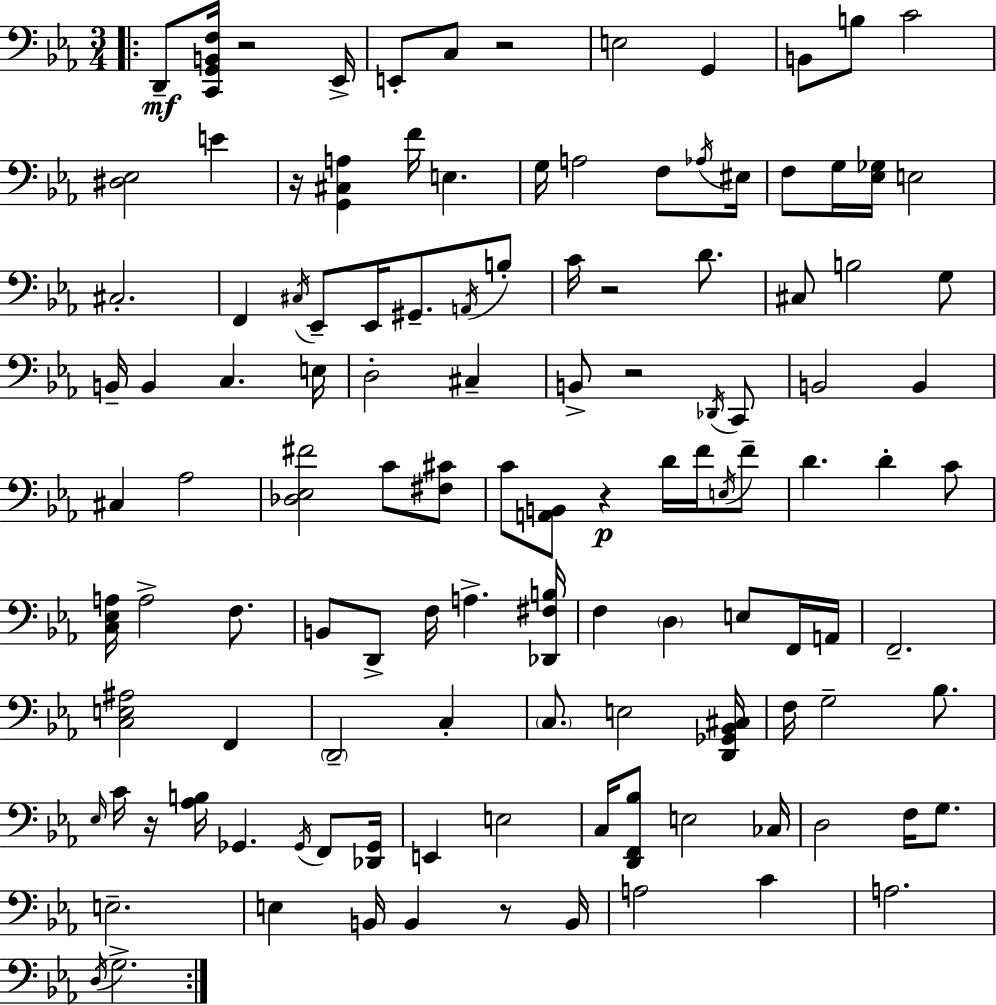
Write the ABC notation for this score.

X:1
T:
M:3/4
L:1/8
K:Eb clef=bass
|: !mf!!tenuto!D,, [C,,G,,=B,,F,]/2 z4 !accent!E,,/2 | .=E,, C, z4 | =E,4 G,,2 | =B,, =B, C4 |
[^D,E,]4 =E2 | z/2 [G,,^C,=A,]2 F/2 =E,3 | G,/2 =A,4 F, {/_A,/2} ^E,/2 | F, G,/2 [E,_G,]/2 =E,4 |
.^C,6 | F,,2 {/^C,/2} !tenuto!E,, E,,/2 !tenuto!^G,,3/2 {/=A,,/2} .=B, | C/2 z4 D3/2 | ^C, =B,4 G, |
!tenuto!=B,,/2 =B,,2 C,3 =E,/2 | .D,4 !tenuto!^C,2 | !accent!=B,, z4 {/_D,,/2} C,, | =B,,4 =B,,2 |
^C,2 A,4 | [_D,E,^F]4 C [^F,^C] | C [=A,,=B,,] !p!z2 D/2 F/2 {/=E,/2} !tenuto!F | D3 .D2 C |
[C,E,=A,]/2 !accent!=A,4 F,3/2 | =B,, !accent!D,, F,/2 !accent!=A,3 [_D,,^F,=B,]/2 | F,2 D,2 =E, F,,/2 =A,,/2 | !tenuto!F,,6 |
[C,=E,^A,]4 F,,2 | !tenuto!D,,4 .C,2 | C,3/2 =E,4 [D,,_G,,B,,^C,]/2 | F,/2 !tenuto!G,4 B,3/2 |
{E,/2} C/2 z/2 [A,=B,]/2 _G,,3 {/_G,,/2} F,, [_D,,_G,,]/2 | =E,,2 =E,4 | C,/2 [D,,F,,B,] =E,4 _C,/2 | D,4 F,/2 G,3/2 |
!tenuto!=E,6 | =E,2 =B,,/2 =B,,2 z =B,,/2 | =A,4 C2 | =A,6 |
{/D,/2} !accent!G,6 :|